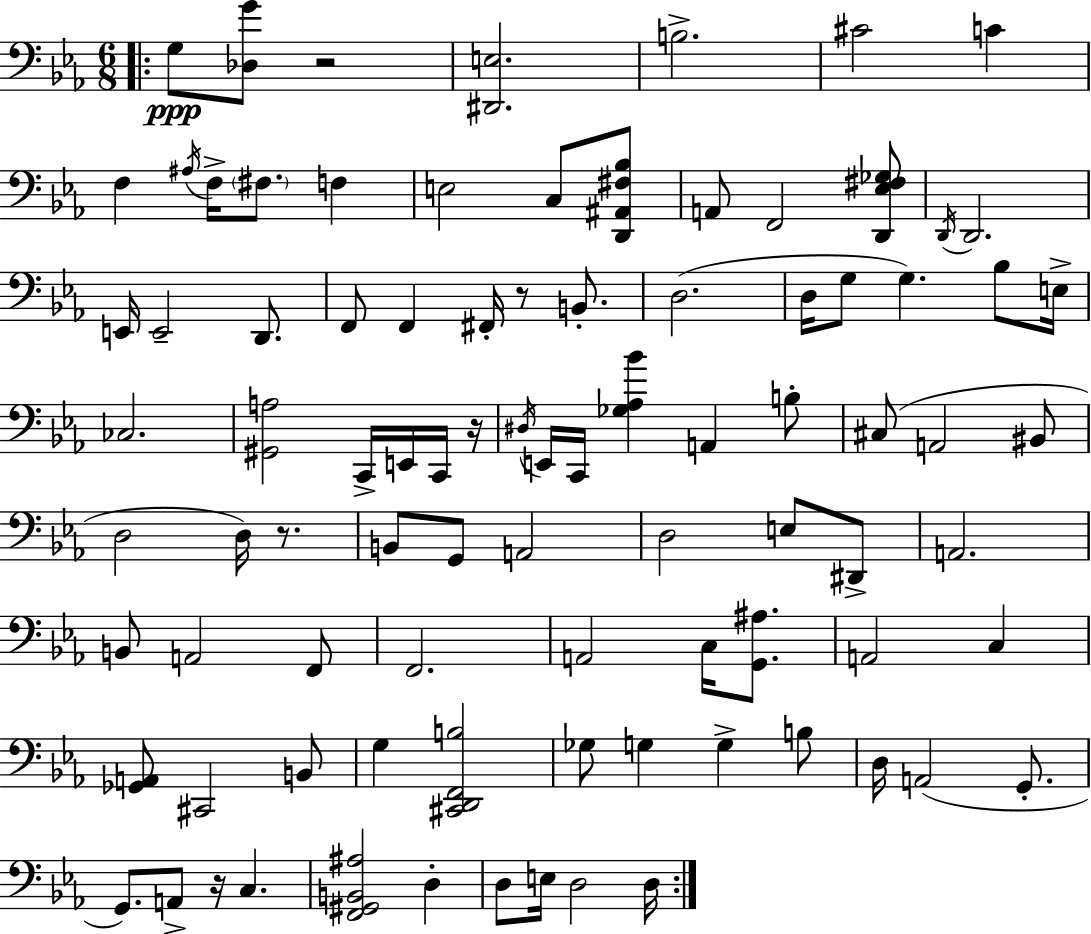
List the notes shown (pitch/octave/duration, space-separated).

G3/e [Db3,G4]/e R/h [D#2,E3]/h. B3/h. C#4/h C4/q F3/q {A#3/s} F3/s F#3/e. F3/q E3/h C3/e [D2,A#2,F#3,Bb3]/e A2/e F2/h [D2,Eb3,F#3,Gb3]/e {D2/s} D2/h. E2/s E2/h D2/e. F2/e F2/q F#2/s R/e B2/e. D3/h. D3/s G3/e G3/q. Bb3/e E3/s Cb3/h. [G#2,A3]/h C2/s E2/s C2/s R/s {D#3/s} E2/s C2/s [Gb3,Ab3,Bb4]/q A2/q B3/e C#3/e A2/h B#2/e D3/h D3/s R/e. B2/e G2/e A2/h D3/h E3/e D#2/e A2/h. B2/e A2/h F2/e F2/h. A2/h C3/s [G2,A#3]/e. A2/h C3/q [Gb2,A2]/e C#2/h B2/e G3/q [C#2,D2,F2,B3]/h Gb3/e G3/q G3/q B3/e D3/s A2/h G2/e. G2/e. A2/e R/s C3/q. [F2,G#2,B2,A#3]/h D3/q D3/e E3/s D3/h D3/s